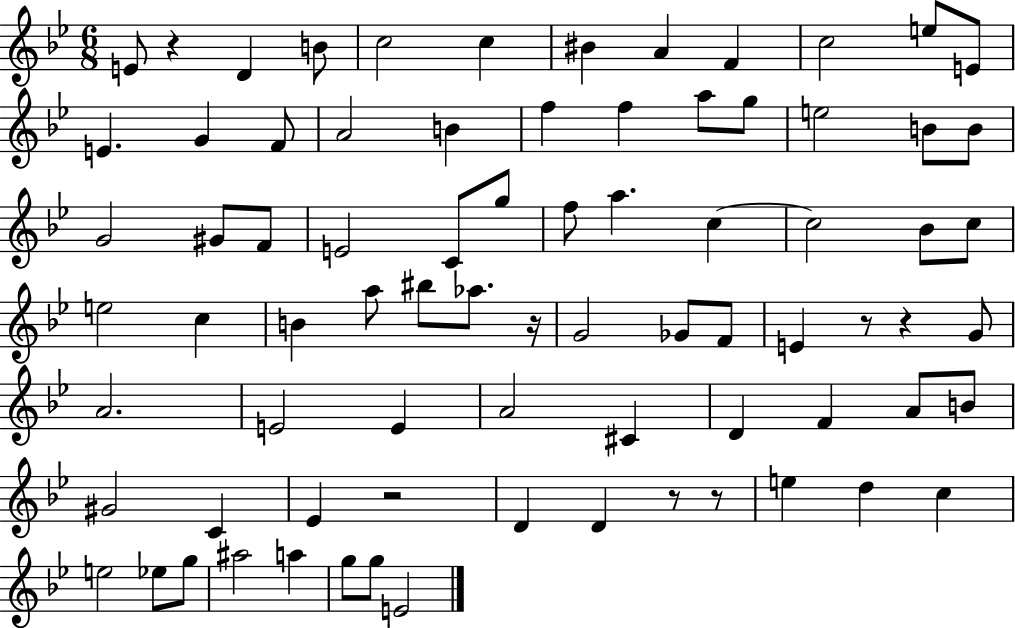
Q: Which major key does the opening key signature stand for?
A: Bb major